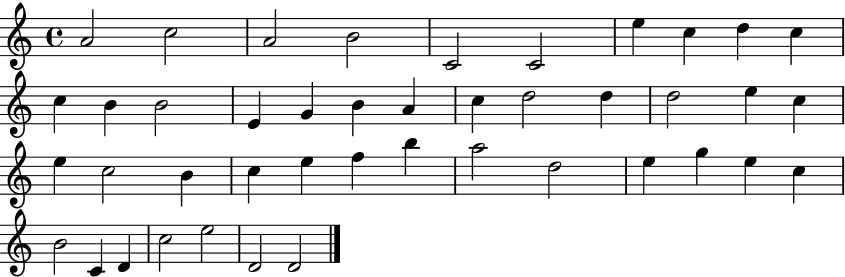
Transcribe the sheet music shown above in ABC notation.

X:1
T:
M:C
L:1/8
K:C
A4 c4 | A4 B4 | C4 C4 | e2 c2 d2 c2 |
c2 B2 B4 | E2 G2 B2 A2 | c2 d4 d2 | d4 e2 c2 |
e2 c4 B2 | c2 e2 f2 b2 | a4 d4 | e2 g2 e2 c2 |
B4 C2 D2 | c4 e4 | D4 D4 |]